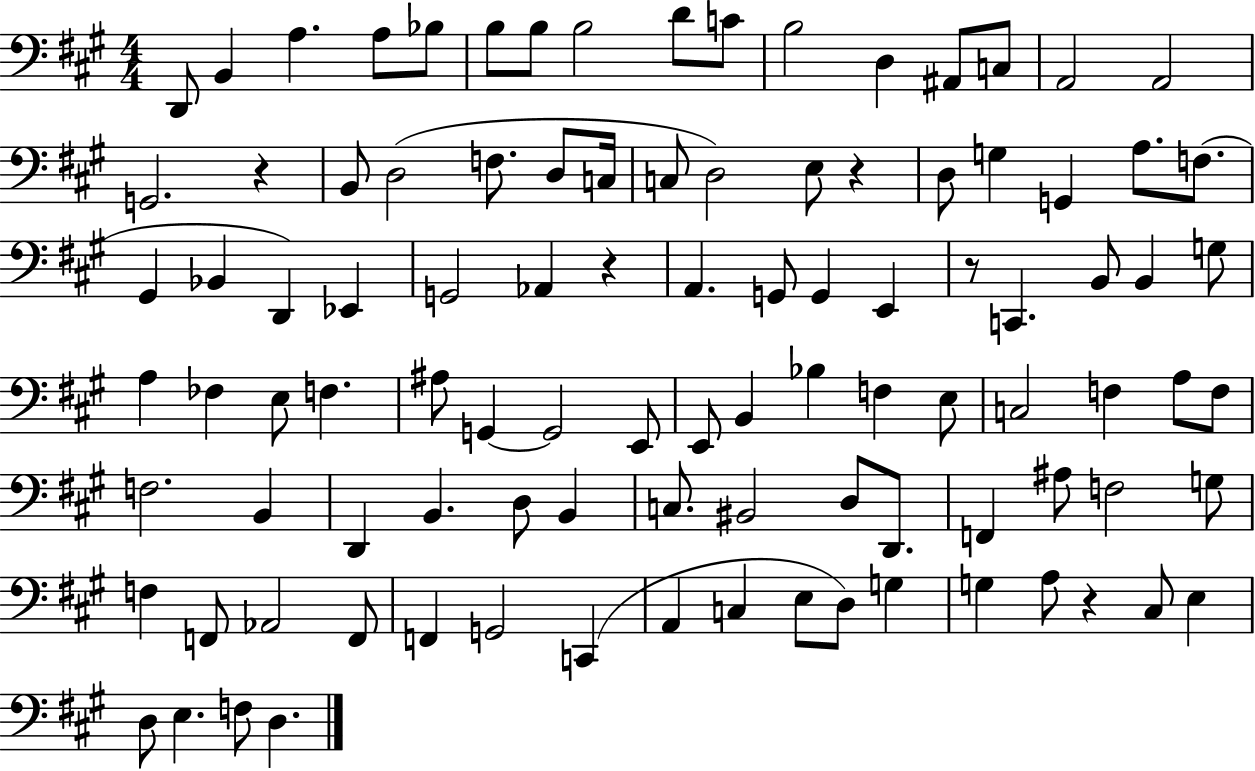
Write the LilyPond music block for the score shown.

{
  \clef bass
  \numericTimeSignature
  \time 4/4
  \key a \major
  d,8 b,4 a4. a8 bes8 | b8 b8 b2 d'8 c'8 | b2 d4 ais,8 c8 | a,2 a,2 | \break g,2. r4 | b,8 d2( f8. d8 c16 | c8 d2) e8 r4 | d8 g4 g,4 a8. f8.( | \break gis,4 bes,4 d,4) ees,4 | g,2 aes,4 r4 | a,4. g,8 g,4 e,4 | r8 c,4. b,8 b,4 g8 | \break a4 fes4 e8 f4. | ais8 g,4~ g,2 e,8 | e,8 b,4 bes4 f4 e8 | c2 f4 a8 f8 | \break f2. b,4 | d,4 b,4. d8 b,4 | c8. bis,2 d8 d,8. | f,4 ais8 f2 g8 | \break f4 f,8 aes,2 f,8 | f,4 g,2 c,4( | a,4 c4 e8 d8) g4 | g4 a8 r4 cis8 e4 | \break d8 e4. f8 d4. | \bar "|."
}